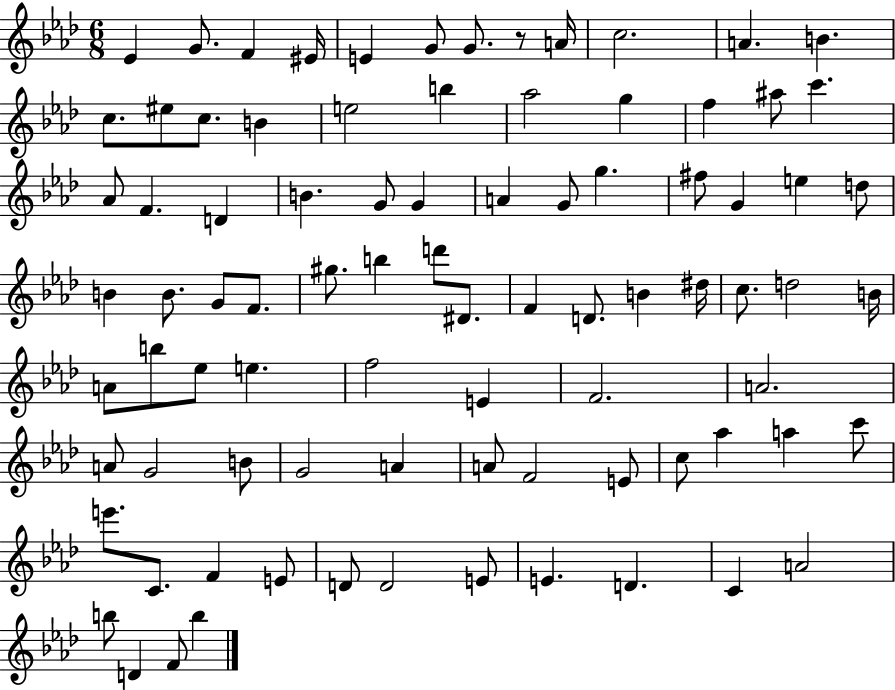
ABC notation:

X:1
T:
M:6/8
L:1/8
K:Ab
E2 G3/2 F2 ^E/2 | =E2 G G3/2 z =A/2 | c6 | =A3 =B3 |
c3/2 ^e c3/2 =B2 | =e4 =b2 | a4 g2 | f2 ^a c'3 |
A F3 =D2 | =B3 G G2 | =A2 G g3 | ^f G2 =e2 =d |
=B2 =B3/2 G F3/2 | ^g3/2 =b2 =d' ^D3/2 | F2 =D3/2 =B2 ^d/2 | c3/2 =d4 =B/2 |
=A =b e =e3 | f4 =E2 | F6 | =A6 |
=A G4 =B | G4 =A2 | =A F4 =E | c a2 =a2 c' |
=e'3/2 C3/2 F2 =E | =D =D4 =E | =E3 =D3 | C2 =A4 |
=b =D2 F =b2 |]